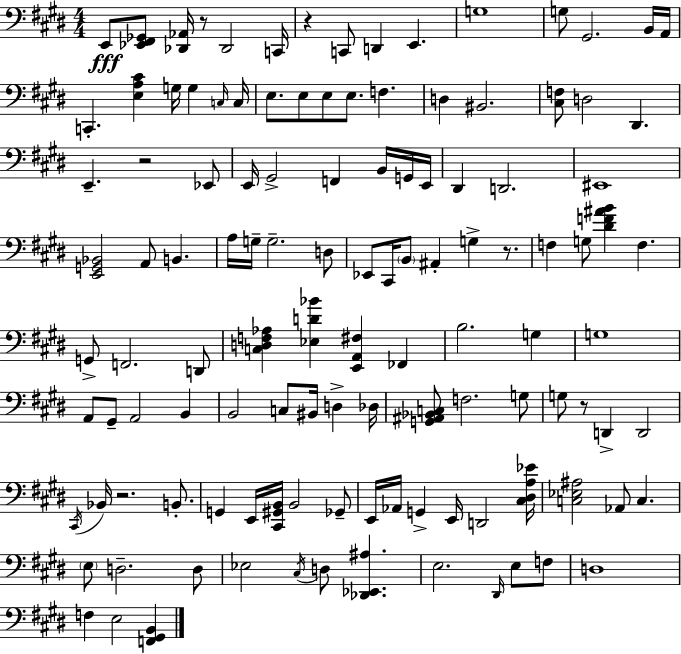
{
  \clef bass
  \numericTimeSignature
  \time 4/4
  \key e \major
  e,8\fff <ees, fis, ges,>8 <des, aes,>16 r8 des,2 c,16 | r4 c,8 d,4 e,4. | g1 | g8 gis,2. b,16 a,16 | \break c,4.-. <e a cis'>4 g16 g4 \grace { c16 } c16 | e8. e8 e8 e8. f4. | d4 bis,2. | <cis f>8 d2 dis,4. | \break e,4.-- r2 ees,8 | e,16 gis,2-> f,4 b,16 g,16 e,16 | dis,4 d,2. | eis,1 | \break <e, g, bes,>2 a,8 b,4. | a16 g16-- g2.-- d8 | ees,8 cis,16 \parenthesize b,8 ais,4-. g4-> r8. | f4 g8 <dis' f' ais' b'>4 f4. | \break g,8-> f,2. d,8 | <c d f aes>4 <ees d' bes'>4 <e, a, fis>4 fes,4 | b2. g4 | g1 | \break a,8 gis,8-- a,2 b,4 | b,2 c8 bis,16 d4-> des16 | <g, ais, bes, c>8 f2. g8 | g8 r8 d,4-> d,2 | \break \acciaccatura { cis,16 } bes,16 r2. b,8.-. | g,4 e,16 <cis, gis, b,>16 b,2 ges,8-- | e,16 aes,16 g,4-> e,16 d,2 <cis dis a ees'>16 | <c ees ais>2 aes,8 c4. | \break \parenthesize e8 d2.-- d8 | ees2 \acciaccatura { cis16 } d8 <des, ees, ais>4. | e2. \grace { dis,16 } e8 f8 | d1 | \break f4 e2 <f, gis, b,>4 | \bar "|."
}